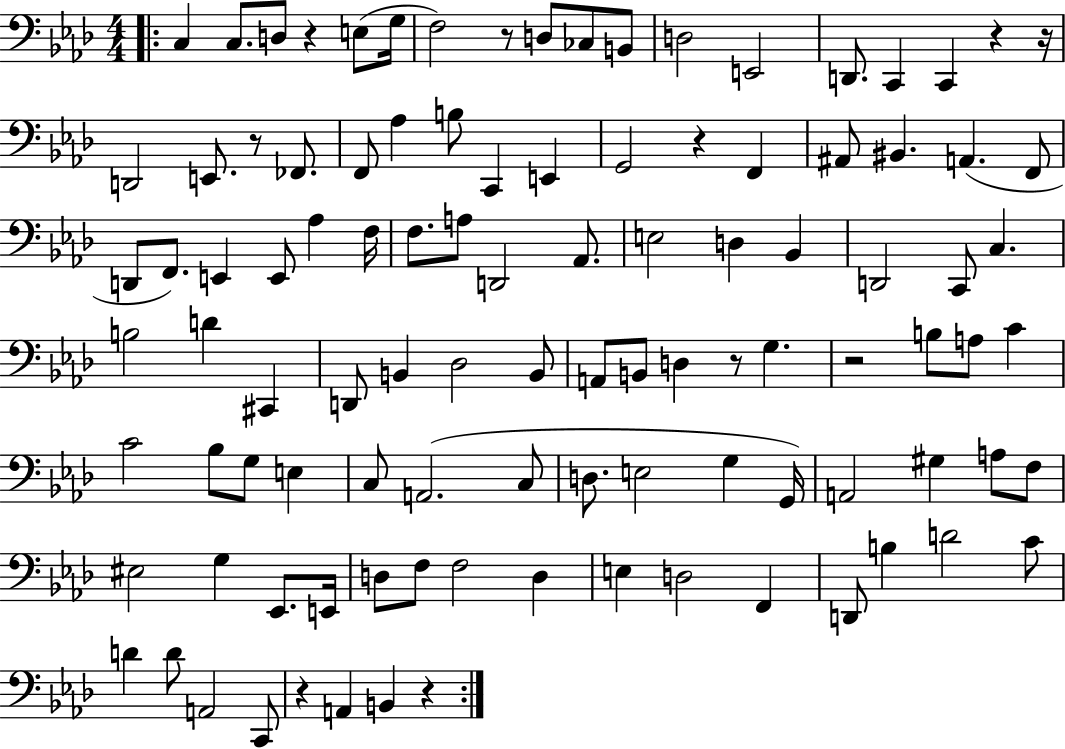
{
  \clef bass
  \numericTimeSignature
  \time 4/4
  \key aes \major
  \repeat volta 2 { \bar ".|:" c4 c8. d8 r4 e8( g16 | f2) r8 d8 ces8 b,8 | d2 e,2 | d,8. c,4 c,4 r4 r16 | \break d,2 e,8. r8 fes,8. | f,8 aes4 b8 c,4 e,4 | g,2 r4 f,4 | ais,8 bis,4. a,4.( f,8 | \break d,8 f,8.) e,4 e,8 aes4 f16 | f8. a8 d,2 aes,8. | e2 d4 bes,4 | d,2 c,8 c4. | \break b2 d'4 cis,4 | d,8 b,4 des2 b,8 | a,8 b,8 d4 r8 g4. | r2 b8 a8 c'4 | \break c'2 bes8 g8 e4 | c8 a,2.( c8 | d8. e2 g4 g,16) | a,2 gis4 a8 f8 | \break eis2 g4 ees,8. e,16 | d8 f8 f2 d4 | e4 d2 f,4 | d,8 b4 d'2 c'8 | \break d'4 d'8 a,2 c,8 | r4 a,4 b,4 r4 | }
}